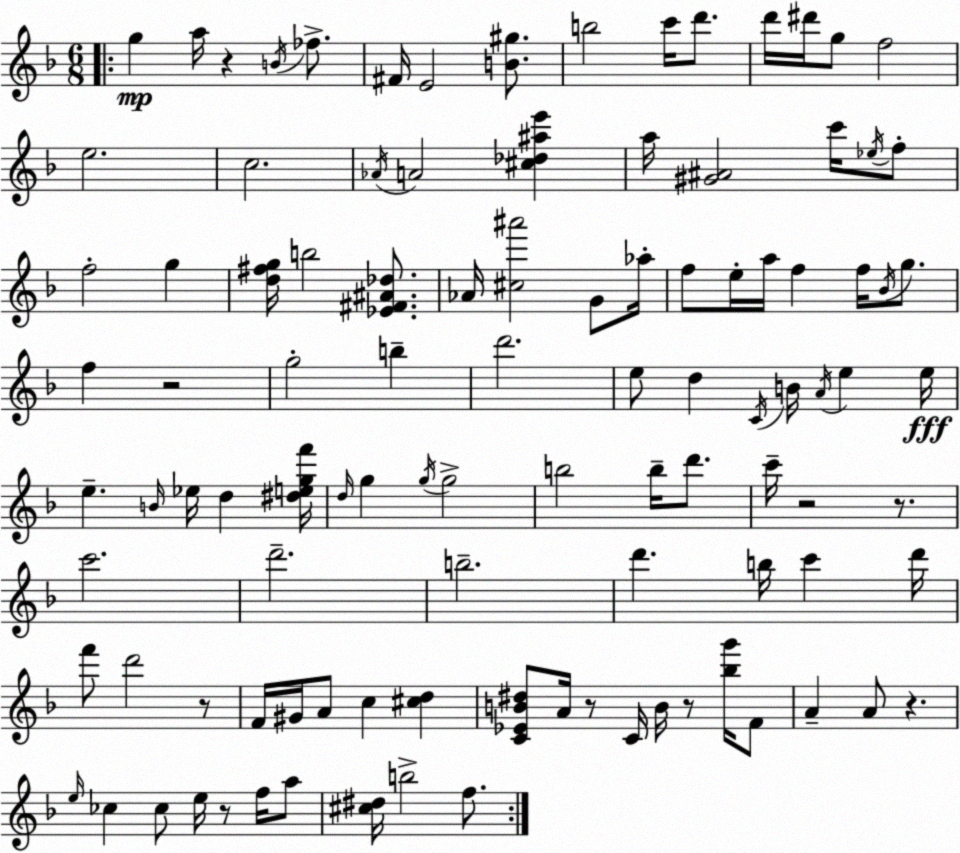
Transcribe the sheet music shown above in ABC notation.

X:1
T:
M:6/8
L:1/8
K:Dm
|: !mp!g2 a/2 z2 {/=B/2} !accent!_f3/2 | ^F/2 E4 [=B^g]3/2 | =b4 c'/2 d'3/2 | d'/2 ^d'/2 g f4 |
e6 | c6 | {/_A/2} =A4 [^c_d^ae']2 | a/2 [^G^A]4 c'/2 {/_e/2} .f |
.f4 g2 | [d^fg]/2 =b4 [_E^F^A_d]3/2 | _A/2 [^c^a']4 G ._a/2 | f .e/2 a/2 f2 f/2 {/B/2} g3/2 |
f2 z4 | .g4 !tenuto!=b2 | d'6 | e d2 {/C/2} =B/2 {/A/2} e2 !fff!e/2 |
!tenuto!e3 {=B/2} _e/2 d2 [^d=egf']/2 | {d/2} g2 {/g/2} !accent!g4 | =b4 !tenuto!=b/2 d'3/2 | !tenuto!c'/2 z4 z3/2 |
c'6 | !tenuto!d'6 | !tenuto!=b6 | d'3 =b/2 c'2 d'/2 |
f' d'4 z | F/2 ^G/2 A c2 [^cd]2 | [C_E=B^d] A/2 z C/2 =B/2 z [_bg']/2 F | !tenuto!A2 A z3 |
{e/2} _c2 _c e/2 z f/2 a | [^c^d]/2 !accent!=b4 f3/2 :|